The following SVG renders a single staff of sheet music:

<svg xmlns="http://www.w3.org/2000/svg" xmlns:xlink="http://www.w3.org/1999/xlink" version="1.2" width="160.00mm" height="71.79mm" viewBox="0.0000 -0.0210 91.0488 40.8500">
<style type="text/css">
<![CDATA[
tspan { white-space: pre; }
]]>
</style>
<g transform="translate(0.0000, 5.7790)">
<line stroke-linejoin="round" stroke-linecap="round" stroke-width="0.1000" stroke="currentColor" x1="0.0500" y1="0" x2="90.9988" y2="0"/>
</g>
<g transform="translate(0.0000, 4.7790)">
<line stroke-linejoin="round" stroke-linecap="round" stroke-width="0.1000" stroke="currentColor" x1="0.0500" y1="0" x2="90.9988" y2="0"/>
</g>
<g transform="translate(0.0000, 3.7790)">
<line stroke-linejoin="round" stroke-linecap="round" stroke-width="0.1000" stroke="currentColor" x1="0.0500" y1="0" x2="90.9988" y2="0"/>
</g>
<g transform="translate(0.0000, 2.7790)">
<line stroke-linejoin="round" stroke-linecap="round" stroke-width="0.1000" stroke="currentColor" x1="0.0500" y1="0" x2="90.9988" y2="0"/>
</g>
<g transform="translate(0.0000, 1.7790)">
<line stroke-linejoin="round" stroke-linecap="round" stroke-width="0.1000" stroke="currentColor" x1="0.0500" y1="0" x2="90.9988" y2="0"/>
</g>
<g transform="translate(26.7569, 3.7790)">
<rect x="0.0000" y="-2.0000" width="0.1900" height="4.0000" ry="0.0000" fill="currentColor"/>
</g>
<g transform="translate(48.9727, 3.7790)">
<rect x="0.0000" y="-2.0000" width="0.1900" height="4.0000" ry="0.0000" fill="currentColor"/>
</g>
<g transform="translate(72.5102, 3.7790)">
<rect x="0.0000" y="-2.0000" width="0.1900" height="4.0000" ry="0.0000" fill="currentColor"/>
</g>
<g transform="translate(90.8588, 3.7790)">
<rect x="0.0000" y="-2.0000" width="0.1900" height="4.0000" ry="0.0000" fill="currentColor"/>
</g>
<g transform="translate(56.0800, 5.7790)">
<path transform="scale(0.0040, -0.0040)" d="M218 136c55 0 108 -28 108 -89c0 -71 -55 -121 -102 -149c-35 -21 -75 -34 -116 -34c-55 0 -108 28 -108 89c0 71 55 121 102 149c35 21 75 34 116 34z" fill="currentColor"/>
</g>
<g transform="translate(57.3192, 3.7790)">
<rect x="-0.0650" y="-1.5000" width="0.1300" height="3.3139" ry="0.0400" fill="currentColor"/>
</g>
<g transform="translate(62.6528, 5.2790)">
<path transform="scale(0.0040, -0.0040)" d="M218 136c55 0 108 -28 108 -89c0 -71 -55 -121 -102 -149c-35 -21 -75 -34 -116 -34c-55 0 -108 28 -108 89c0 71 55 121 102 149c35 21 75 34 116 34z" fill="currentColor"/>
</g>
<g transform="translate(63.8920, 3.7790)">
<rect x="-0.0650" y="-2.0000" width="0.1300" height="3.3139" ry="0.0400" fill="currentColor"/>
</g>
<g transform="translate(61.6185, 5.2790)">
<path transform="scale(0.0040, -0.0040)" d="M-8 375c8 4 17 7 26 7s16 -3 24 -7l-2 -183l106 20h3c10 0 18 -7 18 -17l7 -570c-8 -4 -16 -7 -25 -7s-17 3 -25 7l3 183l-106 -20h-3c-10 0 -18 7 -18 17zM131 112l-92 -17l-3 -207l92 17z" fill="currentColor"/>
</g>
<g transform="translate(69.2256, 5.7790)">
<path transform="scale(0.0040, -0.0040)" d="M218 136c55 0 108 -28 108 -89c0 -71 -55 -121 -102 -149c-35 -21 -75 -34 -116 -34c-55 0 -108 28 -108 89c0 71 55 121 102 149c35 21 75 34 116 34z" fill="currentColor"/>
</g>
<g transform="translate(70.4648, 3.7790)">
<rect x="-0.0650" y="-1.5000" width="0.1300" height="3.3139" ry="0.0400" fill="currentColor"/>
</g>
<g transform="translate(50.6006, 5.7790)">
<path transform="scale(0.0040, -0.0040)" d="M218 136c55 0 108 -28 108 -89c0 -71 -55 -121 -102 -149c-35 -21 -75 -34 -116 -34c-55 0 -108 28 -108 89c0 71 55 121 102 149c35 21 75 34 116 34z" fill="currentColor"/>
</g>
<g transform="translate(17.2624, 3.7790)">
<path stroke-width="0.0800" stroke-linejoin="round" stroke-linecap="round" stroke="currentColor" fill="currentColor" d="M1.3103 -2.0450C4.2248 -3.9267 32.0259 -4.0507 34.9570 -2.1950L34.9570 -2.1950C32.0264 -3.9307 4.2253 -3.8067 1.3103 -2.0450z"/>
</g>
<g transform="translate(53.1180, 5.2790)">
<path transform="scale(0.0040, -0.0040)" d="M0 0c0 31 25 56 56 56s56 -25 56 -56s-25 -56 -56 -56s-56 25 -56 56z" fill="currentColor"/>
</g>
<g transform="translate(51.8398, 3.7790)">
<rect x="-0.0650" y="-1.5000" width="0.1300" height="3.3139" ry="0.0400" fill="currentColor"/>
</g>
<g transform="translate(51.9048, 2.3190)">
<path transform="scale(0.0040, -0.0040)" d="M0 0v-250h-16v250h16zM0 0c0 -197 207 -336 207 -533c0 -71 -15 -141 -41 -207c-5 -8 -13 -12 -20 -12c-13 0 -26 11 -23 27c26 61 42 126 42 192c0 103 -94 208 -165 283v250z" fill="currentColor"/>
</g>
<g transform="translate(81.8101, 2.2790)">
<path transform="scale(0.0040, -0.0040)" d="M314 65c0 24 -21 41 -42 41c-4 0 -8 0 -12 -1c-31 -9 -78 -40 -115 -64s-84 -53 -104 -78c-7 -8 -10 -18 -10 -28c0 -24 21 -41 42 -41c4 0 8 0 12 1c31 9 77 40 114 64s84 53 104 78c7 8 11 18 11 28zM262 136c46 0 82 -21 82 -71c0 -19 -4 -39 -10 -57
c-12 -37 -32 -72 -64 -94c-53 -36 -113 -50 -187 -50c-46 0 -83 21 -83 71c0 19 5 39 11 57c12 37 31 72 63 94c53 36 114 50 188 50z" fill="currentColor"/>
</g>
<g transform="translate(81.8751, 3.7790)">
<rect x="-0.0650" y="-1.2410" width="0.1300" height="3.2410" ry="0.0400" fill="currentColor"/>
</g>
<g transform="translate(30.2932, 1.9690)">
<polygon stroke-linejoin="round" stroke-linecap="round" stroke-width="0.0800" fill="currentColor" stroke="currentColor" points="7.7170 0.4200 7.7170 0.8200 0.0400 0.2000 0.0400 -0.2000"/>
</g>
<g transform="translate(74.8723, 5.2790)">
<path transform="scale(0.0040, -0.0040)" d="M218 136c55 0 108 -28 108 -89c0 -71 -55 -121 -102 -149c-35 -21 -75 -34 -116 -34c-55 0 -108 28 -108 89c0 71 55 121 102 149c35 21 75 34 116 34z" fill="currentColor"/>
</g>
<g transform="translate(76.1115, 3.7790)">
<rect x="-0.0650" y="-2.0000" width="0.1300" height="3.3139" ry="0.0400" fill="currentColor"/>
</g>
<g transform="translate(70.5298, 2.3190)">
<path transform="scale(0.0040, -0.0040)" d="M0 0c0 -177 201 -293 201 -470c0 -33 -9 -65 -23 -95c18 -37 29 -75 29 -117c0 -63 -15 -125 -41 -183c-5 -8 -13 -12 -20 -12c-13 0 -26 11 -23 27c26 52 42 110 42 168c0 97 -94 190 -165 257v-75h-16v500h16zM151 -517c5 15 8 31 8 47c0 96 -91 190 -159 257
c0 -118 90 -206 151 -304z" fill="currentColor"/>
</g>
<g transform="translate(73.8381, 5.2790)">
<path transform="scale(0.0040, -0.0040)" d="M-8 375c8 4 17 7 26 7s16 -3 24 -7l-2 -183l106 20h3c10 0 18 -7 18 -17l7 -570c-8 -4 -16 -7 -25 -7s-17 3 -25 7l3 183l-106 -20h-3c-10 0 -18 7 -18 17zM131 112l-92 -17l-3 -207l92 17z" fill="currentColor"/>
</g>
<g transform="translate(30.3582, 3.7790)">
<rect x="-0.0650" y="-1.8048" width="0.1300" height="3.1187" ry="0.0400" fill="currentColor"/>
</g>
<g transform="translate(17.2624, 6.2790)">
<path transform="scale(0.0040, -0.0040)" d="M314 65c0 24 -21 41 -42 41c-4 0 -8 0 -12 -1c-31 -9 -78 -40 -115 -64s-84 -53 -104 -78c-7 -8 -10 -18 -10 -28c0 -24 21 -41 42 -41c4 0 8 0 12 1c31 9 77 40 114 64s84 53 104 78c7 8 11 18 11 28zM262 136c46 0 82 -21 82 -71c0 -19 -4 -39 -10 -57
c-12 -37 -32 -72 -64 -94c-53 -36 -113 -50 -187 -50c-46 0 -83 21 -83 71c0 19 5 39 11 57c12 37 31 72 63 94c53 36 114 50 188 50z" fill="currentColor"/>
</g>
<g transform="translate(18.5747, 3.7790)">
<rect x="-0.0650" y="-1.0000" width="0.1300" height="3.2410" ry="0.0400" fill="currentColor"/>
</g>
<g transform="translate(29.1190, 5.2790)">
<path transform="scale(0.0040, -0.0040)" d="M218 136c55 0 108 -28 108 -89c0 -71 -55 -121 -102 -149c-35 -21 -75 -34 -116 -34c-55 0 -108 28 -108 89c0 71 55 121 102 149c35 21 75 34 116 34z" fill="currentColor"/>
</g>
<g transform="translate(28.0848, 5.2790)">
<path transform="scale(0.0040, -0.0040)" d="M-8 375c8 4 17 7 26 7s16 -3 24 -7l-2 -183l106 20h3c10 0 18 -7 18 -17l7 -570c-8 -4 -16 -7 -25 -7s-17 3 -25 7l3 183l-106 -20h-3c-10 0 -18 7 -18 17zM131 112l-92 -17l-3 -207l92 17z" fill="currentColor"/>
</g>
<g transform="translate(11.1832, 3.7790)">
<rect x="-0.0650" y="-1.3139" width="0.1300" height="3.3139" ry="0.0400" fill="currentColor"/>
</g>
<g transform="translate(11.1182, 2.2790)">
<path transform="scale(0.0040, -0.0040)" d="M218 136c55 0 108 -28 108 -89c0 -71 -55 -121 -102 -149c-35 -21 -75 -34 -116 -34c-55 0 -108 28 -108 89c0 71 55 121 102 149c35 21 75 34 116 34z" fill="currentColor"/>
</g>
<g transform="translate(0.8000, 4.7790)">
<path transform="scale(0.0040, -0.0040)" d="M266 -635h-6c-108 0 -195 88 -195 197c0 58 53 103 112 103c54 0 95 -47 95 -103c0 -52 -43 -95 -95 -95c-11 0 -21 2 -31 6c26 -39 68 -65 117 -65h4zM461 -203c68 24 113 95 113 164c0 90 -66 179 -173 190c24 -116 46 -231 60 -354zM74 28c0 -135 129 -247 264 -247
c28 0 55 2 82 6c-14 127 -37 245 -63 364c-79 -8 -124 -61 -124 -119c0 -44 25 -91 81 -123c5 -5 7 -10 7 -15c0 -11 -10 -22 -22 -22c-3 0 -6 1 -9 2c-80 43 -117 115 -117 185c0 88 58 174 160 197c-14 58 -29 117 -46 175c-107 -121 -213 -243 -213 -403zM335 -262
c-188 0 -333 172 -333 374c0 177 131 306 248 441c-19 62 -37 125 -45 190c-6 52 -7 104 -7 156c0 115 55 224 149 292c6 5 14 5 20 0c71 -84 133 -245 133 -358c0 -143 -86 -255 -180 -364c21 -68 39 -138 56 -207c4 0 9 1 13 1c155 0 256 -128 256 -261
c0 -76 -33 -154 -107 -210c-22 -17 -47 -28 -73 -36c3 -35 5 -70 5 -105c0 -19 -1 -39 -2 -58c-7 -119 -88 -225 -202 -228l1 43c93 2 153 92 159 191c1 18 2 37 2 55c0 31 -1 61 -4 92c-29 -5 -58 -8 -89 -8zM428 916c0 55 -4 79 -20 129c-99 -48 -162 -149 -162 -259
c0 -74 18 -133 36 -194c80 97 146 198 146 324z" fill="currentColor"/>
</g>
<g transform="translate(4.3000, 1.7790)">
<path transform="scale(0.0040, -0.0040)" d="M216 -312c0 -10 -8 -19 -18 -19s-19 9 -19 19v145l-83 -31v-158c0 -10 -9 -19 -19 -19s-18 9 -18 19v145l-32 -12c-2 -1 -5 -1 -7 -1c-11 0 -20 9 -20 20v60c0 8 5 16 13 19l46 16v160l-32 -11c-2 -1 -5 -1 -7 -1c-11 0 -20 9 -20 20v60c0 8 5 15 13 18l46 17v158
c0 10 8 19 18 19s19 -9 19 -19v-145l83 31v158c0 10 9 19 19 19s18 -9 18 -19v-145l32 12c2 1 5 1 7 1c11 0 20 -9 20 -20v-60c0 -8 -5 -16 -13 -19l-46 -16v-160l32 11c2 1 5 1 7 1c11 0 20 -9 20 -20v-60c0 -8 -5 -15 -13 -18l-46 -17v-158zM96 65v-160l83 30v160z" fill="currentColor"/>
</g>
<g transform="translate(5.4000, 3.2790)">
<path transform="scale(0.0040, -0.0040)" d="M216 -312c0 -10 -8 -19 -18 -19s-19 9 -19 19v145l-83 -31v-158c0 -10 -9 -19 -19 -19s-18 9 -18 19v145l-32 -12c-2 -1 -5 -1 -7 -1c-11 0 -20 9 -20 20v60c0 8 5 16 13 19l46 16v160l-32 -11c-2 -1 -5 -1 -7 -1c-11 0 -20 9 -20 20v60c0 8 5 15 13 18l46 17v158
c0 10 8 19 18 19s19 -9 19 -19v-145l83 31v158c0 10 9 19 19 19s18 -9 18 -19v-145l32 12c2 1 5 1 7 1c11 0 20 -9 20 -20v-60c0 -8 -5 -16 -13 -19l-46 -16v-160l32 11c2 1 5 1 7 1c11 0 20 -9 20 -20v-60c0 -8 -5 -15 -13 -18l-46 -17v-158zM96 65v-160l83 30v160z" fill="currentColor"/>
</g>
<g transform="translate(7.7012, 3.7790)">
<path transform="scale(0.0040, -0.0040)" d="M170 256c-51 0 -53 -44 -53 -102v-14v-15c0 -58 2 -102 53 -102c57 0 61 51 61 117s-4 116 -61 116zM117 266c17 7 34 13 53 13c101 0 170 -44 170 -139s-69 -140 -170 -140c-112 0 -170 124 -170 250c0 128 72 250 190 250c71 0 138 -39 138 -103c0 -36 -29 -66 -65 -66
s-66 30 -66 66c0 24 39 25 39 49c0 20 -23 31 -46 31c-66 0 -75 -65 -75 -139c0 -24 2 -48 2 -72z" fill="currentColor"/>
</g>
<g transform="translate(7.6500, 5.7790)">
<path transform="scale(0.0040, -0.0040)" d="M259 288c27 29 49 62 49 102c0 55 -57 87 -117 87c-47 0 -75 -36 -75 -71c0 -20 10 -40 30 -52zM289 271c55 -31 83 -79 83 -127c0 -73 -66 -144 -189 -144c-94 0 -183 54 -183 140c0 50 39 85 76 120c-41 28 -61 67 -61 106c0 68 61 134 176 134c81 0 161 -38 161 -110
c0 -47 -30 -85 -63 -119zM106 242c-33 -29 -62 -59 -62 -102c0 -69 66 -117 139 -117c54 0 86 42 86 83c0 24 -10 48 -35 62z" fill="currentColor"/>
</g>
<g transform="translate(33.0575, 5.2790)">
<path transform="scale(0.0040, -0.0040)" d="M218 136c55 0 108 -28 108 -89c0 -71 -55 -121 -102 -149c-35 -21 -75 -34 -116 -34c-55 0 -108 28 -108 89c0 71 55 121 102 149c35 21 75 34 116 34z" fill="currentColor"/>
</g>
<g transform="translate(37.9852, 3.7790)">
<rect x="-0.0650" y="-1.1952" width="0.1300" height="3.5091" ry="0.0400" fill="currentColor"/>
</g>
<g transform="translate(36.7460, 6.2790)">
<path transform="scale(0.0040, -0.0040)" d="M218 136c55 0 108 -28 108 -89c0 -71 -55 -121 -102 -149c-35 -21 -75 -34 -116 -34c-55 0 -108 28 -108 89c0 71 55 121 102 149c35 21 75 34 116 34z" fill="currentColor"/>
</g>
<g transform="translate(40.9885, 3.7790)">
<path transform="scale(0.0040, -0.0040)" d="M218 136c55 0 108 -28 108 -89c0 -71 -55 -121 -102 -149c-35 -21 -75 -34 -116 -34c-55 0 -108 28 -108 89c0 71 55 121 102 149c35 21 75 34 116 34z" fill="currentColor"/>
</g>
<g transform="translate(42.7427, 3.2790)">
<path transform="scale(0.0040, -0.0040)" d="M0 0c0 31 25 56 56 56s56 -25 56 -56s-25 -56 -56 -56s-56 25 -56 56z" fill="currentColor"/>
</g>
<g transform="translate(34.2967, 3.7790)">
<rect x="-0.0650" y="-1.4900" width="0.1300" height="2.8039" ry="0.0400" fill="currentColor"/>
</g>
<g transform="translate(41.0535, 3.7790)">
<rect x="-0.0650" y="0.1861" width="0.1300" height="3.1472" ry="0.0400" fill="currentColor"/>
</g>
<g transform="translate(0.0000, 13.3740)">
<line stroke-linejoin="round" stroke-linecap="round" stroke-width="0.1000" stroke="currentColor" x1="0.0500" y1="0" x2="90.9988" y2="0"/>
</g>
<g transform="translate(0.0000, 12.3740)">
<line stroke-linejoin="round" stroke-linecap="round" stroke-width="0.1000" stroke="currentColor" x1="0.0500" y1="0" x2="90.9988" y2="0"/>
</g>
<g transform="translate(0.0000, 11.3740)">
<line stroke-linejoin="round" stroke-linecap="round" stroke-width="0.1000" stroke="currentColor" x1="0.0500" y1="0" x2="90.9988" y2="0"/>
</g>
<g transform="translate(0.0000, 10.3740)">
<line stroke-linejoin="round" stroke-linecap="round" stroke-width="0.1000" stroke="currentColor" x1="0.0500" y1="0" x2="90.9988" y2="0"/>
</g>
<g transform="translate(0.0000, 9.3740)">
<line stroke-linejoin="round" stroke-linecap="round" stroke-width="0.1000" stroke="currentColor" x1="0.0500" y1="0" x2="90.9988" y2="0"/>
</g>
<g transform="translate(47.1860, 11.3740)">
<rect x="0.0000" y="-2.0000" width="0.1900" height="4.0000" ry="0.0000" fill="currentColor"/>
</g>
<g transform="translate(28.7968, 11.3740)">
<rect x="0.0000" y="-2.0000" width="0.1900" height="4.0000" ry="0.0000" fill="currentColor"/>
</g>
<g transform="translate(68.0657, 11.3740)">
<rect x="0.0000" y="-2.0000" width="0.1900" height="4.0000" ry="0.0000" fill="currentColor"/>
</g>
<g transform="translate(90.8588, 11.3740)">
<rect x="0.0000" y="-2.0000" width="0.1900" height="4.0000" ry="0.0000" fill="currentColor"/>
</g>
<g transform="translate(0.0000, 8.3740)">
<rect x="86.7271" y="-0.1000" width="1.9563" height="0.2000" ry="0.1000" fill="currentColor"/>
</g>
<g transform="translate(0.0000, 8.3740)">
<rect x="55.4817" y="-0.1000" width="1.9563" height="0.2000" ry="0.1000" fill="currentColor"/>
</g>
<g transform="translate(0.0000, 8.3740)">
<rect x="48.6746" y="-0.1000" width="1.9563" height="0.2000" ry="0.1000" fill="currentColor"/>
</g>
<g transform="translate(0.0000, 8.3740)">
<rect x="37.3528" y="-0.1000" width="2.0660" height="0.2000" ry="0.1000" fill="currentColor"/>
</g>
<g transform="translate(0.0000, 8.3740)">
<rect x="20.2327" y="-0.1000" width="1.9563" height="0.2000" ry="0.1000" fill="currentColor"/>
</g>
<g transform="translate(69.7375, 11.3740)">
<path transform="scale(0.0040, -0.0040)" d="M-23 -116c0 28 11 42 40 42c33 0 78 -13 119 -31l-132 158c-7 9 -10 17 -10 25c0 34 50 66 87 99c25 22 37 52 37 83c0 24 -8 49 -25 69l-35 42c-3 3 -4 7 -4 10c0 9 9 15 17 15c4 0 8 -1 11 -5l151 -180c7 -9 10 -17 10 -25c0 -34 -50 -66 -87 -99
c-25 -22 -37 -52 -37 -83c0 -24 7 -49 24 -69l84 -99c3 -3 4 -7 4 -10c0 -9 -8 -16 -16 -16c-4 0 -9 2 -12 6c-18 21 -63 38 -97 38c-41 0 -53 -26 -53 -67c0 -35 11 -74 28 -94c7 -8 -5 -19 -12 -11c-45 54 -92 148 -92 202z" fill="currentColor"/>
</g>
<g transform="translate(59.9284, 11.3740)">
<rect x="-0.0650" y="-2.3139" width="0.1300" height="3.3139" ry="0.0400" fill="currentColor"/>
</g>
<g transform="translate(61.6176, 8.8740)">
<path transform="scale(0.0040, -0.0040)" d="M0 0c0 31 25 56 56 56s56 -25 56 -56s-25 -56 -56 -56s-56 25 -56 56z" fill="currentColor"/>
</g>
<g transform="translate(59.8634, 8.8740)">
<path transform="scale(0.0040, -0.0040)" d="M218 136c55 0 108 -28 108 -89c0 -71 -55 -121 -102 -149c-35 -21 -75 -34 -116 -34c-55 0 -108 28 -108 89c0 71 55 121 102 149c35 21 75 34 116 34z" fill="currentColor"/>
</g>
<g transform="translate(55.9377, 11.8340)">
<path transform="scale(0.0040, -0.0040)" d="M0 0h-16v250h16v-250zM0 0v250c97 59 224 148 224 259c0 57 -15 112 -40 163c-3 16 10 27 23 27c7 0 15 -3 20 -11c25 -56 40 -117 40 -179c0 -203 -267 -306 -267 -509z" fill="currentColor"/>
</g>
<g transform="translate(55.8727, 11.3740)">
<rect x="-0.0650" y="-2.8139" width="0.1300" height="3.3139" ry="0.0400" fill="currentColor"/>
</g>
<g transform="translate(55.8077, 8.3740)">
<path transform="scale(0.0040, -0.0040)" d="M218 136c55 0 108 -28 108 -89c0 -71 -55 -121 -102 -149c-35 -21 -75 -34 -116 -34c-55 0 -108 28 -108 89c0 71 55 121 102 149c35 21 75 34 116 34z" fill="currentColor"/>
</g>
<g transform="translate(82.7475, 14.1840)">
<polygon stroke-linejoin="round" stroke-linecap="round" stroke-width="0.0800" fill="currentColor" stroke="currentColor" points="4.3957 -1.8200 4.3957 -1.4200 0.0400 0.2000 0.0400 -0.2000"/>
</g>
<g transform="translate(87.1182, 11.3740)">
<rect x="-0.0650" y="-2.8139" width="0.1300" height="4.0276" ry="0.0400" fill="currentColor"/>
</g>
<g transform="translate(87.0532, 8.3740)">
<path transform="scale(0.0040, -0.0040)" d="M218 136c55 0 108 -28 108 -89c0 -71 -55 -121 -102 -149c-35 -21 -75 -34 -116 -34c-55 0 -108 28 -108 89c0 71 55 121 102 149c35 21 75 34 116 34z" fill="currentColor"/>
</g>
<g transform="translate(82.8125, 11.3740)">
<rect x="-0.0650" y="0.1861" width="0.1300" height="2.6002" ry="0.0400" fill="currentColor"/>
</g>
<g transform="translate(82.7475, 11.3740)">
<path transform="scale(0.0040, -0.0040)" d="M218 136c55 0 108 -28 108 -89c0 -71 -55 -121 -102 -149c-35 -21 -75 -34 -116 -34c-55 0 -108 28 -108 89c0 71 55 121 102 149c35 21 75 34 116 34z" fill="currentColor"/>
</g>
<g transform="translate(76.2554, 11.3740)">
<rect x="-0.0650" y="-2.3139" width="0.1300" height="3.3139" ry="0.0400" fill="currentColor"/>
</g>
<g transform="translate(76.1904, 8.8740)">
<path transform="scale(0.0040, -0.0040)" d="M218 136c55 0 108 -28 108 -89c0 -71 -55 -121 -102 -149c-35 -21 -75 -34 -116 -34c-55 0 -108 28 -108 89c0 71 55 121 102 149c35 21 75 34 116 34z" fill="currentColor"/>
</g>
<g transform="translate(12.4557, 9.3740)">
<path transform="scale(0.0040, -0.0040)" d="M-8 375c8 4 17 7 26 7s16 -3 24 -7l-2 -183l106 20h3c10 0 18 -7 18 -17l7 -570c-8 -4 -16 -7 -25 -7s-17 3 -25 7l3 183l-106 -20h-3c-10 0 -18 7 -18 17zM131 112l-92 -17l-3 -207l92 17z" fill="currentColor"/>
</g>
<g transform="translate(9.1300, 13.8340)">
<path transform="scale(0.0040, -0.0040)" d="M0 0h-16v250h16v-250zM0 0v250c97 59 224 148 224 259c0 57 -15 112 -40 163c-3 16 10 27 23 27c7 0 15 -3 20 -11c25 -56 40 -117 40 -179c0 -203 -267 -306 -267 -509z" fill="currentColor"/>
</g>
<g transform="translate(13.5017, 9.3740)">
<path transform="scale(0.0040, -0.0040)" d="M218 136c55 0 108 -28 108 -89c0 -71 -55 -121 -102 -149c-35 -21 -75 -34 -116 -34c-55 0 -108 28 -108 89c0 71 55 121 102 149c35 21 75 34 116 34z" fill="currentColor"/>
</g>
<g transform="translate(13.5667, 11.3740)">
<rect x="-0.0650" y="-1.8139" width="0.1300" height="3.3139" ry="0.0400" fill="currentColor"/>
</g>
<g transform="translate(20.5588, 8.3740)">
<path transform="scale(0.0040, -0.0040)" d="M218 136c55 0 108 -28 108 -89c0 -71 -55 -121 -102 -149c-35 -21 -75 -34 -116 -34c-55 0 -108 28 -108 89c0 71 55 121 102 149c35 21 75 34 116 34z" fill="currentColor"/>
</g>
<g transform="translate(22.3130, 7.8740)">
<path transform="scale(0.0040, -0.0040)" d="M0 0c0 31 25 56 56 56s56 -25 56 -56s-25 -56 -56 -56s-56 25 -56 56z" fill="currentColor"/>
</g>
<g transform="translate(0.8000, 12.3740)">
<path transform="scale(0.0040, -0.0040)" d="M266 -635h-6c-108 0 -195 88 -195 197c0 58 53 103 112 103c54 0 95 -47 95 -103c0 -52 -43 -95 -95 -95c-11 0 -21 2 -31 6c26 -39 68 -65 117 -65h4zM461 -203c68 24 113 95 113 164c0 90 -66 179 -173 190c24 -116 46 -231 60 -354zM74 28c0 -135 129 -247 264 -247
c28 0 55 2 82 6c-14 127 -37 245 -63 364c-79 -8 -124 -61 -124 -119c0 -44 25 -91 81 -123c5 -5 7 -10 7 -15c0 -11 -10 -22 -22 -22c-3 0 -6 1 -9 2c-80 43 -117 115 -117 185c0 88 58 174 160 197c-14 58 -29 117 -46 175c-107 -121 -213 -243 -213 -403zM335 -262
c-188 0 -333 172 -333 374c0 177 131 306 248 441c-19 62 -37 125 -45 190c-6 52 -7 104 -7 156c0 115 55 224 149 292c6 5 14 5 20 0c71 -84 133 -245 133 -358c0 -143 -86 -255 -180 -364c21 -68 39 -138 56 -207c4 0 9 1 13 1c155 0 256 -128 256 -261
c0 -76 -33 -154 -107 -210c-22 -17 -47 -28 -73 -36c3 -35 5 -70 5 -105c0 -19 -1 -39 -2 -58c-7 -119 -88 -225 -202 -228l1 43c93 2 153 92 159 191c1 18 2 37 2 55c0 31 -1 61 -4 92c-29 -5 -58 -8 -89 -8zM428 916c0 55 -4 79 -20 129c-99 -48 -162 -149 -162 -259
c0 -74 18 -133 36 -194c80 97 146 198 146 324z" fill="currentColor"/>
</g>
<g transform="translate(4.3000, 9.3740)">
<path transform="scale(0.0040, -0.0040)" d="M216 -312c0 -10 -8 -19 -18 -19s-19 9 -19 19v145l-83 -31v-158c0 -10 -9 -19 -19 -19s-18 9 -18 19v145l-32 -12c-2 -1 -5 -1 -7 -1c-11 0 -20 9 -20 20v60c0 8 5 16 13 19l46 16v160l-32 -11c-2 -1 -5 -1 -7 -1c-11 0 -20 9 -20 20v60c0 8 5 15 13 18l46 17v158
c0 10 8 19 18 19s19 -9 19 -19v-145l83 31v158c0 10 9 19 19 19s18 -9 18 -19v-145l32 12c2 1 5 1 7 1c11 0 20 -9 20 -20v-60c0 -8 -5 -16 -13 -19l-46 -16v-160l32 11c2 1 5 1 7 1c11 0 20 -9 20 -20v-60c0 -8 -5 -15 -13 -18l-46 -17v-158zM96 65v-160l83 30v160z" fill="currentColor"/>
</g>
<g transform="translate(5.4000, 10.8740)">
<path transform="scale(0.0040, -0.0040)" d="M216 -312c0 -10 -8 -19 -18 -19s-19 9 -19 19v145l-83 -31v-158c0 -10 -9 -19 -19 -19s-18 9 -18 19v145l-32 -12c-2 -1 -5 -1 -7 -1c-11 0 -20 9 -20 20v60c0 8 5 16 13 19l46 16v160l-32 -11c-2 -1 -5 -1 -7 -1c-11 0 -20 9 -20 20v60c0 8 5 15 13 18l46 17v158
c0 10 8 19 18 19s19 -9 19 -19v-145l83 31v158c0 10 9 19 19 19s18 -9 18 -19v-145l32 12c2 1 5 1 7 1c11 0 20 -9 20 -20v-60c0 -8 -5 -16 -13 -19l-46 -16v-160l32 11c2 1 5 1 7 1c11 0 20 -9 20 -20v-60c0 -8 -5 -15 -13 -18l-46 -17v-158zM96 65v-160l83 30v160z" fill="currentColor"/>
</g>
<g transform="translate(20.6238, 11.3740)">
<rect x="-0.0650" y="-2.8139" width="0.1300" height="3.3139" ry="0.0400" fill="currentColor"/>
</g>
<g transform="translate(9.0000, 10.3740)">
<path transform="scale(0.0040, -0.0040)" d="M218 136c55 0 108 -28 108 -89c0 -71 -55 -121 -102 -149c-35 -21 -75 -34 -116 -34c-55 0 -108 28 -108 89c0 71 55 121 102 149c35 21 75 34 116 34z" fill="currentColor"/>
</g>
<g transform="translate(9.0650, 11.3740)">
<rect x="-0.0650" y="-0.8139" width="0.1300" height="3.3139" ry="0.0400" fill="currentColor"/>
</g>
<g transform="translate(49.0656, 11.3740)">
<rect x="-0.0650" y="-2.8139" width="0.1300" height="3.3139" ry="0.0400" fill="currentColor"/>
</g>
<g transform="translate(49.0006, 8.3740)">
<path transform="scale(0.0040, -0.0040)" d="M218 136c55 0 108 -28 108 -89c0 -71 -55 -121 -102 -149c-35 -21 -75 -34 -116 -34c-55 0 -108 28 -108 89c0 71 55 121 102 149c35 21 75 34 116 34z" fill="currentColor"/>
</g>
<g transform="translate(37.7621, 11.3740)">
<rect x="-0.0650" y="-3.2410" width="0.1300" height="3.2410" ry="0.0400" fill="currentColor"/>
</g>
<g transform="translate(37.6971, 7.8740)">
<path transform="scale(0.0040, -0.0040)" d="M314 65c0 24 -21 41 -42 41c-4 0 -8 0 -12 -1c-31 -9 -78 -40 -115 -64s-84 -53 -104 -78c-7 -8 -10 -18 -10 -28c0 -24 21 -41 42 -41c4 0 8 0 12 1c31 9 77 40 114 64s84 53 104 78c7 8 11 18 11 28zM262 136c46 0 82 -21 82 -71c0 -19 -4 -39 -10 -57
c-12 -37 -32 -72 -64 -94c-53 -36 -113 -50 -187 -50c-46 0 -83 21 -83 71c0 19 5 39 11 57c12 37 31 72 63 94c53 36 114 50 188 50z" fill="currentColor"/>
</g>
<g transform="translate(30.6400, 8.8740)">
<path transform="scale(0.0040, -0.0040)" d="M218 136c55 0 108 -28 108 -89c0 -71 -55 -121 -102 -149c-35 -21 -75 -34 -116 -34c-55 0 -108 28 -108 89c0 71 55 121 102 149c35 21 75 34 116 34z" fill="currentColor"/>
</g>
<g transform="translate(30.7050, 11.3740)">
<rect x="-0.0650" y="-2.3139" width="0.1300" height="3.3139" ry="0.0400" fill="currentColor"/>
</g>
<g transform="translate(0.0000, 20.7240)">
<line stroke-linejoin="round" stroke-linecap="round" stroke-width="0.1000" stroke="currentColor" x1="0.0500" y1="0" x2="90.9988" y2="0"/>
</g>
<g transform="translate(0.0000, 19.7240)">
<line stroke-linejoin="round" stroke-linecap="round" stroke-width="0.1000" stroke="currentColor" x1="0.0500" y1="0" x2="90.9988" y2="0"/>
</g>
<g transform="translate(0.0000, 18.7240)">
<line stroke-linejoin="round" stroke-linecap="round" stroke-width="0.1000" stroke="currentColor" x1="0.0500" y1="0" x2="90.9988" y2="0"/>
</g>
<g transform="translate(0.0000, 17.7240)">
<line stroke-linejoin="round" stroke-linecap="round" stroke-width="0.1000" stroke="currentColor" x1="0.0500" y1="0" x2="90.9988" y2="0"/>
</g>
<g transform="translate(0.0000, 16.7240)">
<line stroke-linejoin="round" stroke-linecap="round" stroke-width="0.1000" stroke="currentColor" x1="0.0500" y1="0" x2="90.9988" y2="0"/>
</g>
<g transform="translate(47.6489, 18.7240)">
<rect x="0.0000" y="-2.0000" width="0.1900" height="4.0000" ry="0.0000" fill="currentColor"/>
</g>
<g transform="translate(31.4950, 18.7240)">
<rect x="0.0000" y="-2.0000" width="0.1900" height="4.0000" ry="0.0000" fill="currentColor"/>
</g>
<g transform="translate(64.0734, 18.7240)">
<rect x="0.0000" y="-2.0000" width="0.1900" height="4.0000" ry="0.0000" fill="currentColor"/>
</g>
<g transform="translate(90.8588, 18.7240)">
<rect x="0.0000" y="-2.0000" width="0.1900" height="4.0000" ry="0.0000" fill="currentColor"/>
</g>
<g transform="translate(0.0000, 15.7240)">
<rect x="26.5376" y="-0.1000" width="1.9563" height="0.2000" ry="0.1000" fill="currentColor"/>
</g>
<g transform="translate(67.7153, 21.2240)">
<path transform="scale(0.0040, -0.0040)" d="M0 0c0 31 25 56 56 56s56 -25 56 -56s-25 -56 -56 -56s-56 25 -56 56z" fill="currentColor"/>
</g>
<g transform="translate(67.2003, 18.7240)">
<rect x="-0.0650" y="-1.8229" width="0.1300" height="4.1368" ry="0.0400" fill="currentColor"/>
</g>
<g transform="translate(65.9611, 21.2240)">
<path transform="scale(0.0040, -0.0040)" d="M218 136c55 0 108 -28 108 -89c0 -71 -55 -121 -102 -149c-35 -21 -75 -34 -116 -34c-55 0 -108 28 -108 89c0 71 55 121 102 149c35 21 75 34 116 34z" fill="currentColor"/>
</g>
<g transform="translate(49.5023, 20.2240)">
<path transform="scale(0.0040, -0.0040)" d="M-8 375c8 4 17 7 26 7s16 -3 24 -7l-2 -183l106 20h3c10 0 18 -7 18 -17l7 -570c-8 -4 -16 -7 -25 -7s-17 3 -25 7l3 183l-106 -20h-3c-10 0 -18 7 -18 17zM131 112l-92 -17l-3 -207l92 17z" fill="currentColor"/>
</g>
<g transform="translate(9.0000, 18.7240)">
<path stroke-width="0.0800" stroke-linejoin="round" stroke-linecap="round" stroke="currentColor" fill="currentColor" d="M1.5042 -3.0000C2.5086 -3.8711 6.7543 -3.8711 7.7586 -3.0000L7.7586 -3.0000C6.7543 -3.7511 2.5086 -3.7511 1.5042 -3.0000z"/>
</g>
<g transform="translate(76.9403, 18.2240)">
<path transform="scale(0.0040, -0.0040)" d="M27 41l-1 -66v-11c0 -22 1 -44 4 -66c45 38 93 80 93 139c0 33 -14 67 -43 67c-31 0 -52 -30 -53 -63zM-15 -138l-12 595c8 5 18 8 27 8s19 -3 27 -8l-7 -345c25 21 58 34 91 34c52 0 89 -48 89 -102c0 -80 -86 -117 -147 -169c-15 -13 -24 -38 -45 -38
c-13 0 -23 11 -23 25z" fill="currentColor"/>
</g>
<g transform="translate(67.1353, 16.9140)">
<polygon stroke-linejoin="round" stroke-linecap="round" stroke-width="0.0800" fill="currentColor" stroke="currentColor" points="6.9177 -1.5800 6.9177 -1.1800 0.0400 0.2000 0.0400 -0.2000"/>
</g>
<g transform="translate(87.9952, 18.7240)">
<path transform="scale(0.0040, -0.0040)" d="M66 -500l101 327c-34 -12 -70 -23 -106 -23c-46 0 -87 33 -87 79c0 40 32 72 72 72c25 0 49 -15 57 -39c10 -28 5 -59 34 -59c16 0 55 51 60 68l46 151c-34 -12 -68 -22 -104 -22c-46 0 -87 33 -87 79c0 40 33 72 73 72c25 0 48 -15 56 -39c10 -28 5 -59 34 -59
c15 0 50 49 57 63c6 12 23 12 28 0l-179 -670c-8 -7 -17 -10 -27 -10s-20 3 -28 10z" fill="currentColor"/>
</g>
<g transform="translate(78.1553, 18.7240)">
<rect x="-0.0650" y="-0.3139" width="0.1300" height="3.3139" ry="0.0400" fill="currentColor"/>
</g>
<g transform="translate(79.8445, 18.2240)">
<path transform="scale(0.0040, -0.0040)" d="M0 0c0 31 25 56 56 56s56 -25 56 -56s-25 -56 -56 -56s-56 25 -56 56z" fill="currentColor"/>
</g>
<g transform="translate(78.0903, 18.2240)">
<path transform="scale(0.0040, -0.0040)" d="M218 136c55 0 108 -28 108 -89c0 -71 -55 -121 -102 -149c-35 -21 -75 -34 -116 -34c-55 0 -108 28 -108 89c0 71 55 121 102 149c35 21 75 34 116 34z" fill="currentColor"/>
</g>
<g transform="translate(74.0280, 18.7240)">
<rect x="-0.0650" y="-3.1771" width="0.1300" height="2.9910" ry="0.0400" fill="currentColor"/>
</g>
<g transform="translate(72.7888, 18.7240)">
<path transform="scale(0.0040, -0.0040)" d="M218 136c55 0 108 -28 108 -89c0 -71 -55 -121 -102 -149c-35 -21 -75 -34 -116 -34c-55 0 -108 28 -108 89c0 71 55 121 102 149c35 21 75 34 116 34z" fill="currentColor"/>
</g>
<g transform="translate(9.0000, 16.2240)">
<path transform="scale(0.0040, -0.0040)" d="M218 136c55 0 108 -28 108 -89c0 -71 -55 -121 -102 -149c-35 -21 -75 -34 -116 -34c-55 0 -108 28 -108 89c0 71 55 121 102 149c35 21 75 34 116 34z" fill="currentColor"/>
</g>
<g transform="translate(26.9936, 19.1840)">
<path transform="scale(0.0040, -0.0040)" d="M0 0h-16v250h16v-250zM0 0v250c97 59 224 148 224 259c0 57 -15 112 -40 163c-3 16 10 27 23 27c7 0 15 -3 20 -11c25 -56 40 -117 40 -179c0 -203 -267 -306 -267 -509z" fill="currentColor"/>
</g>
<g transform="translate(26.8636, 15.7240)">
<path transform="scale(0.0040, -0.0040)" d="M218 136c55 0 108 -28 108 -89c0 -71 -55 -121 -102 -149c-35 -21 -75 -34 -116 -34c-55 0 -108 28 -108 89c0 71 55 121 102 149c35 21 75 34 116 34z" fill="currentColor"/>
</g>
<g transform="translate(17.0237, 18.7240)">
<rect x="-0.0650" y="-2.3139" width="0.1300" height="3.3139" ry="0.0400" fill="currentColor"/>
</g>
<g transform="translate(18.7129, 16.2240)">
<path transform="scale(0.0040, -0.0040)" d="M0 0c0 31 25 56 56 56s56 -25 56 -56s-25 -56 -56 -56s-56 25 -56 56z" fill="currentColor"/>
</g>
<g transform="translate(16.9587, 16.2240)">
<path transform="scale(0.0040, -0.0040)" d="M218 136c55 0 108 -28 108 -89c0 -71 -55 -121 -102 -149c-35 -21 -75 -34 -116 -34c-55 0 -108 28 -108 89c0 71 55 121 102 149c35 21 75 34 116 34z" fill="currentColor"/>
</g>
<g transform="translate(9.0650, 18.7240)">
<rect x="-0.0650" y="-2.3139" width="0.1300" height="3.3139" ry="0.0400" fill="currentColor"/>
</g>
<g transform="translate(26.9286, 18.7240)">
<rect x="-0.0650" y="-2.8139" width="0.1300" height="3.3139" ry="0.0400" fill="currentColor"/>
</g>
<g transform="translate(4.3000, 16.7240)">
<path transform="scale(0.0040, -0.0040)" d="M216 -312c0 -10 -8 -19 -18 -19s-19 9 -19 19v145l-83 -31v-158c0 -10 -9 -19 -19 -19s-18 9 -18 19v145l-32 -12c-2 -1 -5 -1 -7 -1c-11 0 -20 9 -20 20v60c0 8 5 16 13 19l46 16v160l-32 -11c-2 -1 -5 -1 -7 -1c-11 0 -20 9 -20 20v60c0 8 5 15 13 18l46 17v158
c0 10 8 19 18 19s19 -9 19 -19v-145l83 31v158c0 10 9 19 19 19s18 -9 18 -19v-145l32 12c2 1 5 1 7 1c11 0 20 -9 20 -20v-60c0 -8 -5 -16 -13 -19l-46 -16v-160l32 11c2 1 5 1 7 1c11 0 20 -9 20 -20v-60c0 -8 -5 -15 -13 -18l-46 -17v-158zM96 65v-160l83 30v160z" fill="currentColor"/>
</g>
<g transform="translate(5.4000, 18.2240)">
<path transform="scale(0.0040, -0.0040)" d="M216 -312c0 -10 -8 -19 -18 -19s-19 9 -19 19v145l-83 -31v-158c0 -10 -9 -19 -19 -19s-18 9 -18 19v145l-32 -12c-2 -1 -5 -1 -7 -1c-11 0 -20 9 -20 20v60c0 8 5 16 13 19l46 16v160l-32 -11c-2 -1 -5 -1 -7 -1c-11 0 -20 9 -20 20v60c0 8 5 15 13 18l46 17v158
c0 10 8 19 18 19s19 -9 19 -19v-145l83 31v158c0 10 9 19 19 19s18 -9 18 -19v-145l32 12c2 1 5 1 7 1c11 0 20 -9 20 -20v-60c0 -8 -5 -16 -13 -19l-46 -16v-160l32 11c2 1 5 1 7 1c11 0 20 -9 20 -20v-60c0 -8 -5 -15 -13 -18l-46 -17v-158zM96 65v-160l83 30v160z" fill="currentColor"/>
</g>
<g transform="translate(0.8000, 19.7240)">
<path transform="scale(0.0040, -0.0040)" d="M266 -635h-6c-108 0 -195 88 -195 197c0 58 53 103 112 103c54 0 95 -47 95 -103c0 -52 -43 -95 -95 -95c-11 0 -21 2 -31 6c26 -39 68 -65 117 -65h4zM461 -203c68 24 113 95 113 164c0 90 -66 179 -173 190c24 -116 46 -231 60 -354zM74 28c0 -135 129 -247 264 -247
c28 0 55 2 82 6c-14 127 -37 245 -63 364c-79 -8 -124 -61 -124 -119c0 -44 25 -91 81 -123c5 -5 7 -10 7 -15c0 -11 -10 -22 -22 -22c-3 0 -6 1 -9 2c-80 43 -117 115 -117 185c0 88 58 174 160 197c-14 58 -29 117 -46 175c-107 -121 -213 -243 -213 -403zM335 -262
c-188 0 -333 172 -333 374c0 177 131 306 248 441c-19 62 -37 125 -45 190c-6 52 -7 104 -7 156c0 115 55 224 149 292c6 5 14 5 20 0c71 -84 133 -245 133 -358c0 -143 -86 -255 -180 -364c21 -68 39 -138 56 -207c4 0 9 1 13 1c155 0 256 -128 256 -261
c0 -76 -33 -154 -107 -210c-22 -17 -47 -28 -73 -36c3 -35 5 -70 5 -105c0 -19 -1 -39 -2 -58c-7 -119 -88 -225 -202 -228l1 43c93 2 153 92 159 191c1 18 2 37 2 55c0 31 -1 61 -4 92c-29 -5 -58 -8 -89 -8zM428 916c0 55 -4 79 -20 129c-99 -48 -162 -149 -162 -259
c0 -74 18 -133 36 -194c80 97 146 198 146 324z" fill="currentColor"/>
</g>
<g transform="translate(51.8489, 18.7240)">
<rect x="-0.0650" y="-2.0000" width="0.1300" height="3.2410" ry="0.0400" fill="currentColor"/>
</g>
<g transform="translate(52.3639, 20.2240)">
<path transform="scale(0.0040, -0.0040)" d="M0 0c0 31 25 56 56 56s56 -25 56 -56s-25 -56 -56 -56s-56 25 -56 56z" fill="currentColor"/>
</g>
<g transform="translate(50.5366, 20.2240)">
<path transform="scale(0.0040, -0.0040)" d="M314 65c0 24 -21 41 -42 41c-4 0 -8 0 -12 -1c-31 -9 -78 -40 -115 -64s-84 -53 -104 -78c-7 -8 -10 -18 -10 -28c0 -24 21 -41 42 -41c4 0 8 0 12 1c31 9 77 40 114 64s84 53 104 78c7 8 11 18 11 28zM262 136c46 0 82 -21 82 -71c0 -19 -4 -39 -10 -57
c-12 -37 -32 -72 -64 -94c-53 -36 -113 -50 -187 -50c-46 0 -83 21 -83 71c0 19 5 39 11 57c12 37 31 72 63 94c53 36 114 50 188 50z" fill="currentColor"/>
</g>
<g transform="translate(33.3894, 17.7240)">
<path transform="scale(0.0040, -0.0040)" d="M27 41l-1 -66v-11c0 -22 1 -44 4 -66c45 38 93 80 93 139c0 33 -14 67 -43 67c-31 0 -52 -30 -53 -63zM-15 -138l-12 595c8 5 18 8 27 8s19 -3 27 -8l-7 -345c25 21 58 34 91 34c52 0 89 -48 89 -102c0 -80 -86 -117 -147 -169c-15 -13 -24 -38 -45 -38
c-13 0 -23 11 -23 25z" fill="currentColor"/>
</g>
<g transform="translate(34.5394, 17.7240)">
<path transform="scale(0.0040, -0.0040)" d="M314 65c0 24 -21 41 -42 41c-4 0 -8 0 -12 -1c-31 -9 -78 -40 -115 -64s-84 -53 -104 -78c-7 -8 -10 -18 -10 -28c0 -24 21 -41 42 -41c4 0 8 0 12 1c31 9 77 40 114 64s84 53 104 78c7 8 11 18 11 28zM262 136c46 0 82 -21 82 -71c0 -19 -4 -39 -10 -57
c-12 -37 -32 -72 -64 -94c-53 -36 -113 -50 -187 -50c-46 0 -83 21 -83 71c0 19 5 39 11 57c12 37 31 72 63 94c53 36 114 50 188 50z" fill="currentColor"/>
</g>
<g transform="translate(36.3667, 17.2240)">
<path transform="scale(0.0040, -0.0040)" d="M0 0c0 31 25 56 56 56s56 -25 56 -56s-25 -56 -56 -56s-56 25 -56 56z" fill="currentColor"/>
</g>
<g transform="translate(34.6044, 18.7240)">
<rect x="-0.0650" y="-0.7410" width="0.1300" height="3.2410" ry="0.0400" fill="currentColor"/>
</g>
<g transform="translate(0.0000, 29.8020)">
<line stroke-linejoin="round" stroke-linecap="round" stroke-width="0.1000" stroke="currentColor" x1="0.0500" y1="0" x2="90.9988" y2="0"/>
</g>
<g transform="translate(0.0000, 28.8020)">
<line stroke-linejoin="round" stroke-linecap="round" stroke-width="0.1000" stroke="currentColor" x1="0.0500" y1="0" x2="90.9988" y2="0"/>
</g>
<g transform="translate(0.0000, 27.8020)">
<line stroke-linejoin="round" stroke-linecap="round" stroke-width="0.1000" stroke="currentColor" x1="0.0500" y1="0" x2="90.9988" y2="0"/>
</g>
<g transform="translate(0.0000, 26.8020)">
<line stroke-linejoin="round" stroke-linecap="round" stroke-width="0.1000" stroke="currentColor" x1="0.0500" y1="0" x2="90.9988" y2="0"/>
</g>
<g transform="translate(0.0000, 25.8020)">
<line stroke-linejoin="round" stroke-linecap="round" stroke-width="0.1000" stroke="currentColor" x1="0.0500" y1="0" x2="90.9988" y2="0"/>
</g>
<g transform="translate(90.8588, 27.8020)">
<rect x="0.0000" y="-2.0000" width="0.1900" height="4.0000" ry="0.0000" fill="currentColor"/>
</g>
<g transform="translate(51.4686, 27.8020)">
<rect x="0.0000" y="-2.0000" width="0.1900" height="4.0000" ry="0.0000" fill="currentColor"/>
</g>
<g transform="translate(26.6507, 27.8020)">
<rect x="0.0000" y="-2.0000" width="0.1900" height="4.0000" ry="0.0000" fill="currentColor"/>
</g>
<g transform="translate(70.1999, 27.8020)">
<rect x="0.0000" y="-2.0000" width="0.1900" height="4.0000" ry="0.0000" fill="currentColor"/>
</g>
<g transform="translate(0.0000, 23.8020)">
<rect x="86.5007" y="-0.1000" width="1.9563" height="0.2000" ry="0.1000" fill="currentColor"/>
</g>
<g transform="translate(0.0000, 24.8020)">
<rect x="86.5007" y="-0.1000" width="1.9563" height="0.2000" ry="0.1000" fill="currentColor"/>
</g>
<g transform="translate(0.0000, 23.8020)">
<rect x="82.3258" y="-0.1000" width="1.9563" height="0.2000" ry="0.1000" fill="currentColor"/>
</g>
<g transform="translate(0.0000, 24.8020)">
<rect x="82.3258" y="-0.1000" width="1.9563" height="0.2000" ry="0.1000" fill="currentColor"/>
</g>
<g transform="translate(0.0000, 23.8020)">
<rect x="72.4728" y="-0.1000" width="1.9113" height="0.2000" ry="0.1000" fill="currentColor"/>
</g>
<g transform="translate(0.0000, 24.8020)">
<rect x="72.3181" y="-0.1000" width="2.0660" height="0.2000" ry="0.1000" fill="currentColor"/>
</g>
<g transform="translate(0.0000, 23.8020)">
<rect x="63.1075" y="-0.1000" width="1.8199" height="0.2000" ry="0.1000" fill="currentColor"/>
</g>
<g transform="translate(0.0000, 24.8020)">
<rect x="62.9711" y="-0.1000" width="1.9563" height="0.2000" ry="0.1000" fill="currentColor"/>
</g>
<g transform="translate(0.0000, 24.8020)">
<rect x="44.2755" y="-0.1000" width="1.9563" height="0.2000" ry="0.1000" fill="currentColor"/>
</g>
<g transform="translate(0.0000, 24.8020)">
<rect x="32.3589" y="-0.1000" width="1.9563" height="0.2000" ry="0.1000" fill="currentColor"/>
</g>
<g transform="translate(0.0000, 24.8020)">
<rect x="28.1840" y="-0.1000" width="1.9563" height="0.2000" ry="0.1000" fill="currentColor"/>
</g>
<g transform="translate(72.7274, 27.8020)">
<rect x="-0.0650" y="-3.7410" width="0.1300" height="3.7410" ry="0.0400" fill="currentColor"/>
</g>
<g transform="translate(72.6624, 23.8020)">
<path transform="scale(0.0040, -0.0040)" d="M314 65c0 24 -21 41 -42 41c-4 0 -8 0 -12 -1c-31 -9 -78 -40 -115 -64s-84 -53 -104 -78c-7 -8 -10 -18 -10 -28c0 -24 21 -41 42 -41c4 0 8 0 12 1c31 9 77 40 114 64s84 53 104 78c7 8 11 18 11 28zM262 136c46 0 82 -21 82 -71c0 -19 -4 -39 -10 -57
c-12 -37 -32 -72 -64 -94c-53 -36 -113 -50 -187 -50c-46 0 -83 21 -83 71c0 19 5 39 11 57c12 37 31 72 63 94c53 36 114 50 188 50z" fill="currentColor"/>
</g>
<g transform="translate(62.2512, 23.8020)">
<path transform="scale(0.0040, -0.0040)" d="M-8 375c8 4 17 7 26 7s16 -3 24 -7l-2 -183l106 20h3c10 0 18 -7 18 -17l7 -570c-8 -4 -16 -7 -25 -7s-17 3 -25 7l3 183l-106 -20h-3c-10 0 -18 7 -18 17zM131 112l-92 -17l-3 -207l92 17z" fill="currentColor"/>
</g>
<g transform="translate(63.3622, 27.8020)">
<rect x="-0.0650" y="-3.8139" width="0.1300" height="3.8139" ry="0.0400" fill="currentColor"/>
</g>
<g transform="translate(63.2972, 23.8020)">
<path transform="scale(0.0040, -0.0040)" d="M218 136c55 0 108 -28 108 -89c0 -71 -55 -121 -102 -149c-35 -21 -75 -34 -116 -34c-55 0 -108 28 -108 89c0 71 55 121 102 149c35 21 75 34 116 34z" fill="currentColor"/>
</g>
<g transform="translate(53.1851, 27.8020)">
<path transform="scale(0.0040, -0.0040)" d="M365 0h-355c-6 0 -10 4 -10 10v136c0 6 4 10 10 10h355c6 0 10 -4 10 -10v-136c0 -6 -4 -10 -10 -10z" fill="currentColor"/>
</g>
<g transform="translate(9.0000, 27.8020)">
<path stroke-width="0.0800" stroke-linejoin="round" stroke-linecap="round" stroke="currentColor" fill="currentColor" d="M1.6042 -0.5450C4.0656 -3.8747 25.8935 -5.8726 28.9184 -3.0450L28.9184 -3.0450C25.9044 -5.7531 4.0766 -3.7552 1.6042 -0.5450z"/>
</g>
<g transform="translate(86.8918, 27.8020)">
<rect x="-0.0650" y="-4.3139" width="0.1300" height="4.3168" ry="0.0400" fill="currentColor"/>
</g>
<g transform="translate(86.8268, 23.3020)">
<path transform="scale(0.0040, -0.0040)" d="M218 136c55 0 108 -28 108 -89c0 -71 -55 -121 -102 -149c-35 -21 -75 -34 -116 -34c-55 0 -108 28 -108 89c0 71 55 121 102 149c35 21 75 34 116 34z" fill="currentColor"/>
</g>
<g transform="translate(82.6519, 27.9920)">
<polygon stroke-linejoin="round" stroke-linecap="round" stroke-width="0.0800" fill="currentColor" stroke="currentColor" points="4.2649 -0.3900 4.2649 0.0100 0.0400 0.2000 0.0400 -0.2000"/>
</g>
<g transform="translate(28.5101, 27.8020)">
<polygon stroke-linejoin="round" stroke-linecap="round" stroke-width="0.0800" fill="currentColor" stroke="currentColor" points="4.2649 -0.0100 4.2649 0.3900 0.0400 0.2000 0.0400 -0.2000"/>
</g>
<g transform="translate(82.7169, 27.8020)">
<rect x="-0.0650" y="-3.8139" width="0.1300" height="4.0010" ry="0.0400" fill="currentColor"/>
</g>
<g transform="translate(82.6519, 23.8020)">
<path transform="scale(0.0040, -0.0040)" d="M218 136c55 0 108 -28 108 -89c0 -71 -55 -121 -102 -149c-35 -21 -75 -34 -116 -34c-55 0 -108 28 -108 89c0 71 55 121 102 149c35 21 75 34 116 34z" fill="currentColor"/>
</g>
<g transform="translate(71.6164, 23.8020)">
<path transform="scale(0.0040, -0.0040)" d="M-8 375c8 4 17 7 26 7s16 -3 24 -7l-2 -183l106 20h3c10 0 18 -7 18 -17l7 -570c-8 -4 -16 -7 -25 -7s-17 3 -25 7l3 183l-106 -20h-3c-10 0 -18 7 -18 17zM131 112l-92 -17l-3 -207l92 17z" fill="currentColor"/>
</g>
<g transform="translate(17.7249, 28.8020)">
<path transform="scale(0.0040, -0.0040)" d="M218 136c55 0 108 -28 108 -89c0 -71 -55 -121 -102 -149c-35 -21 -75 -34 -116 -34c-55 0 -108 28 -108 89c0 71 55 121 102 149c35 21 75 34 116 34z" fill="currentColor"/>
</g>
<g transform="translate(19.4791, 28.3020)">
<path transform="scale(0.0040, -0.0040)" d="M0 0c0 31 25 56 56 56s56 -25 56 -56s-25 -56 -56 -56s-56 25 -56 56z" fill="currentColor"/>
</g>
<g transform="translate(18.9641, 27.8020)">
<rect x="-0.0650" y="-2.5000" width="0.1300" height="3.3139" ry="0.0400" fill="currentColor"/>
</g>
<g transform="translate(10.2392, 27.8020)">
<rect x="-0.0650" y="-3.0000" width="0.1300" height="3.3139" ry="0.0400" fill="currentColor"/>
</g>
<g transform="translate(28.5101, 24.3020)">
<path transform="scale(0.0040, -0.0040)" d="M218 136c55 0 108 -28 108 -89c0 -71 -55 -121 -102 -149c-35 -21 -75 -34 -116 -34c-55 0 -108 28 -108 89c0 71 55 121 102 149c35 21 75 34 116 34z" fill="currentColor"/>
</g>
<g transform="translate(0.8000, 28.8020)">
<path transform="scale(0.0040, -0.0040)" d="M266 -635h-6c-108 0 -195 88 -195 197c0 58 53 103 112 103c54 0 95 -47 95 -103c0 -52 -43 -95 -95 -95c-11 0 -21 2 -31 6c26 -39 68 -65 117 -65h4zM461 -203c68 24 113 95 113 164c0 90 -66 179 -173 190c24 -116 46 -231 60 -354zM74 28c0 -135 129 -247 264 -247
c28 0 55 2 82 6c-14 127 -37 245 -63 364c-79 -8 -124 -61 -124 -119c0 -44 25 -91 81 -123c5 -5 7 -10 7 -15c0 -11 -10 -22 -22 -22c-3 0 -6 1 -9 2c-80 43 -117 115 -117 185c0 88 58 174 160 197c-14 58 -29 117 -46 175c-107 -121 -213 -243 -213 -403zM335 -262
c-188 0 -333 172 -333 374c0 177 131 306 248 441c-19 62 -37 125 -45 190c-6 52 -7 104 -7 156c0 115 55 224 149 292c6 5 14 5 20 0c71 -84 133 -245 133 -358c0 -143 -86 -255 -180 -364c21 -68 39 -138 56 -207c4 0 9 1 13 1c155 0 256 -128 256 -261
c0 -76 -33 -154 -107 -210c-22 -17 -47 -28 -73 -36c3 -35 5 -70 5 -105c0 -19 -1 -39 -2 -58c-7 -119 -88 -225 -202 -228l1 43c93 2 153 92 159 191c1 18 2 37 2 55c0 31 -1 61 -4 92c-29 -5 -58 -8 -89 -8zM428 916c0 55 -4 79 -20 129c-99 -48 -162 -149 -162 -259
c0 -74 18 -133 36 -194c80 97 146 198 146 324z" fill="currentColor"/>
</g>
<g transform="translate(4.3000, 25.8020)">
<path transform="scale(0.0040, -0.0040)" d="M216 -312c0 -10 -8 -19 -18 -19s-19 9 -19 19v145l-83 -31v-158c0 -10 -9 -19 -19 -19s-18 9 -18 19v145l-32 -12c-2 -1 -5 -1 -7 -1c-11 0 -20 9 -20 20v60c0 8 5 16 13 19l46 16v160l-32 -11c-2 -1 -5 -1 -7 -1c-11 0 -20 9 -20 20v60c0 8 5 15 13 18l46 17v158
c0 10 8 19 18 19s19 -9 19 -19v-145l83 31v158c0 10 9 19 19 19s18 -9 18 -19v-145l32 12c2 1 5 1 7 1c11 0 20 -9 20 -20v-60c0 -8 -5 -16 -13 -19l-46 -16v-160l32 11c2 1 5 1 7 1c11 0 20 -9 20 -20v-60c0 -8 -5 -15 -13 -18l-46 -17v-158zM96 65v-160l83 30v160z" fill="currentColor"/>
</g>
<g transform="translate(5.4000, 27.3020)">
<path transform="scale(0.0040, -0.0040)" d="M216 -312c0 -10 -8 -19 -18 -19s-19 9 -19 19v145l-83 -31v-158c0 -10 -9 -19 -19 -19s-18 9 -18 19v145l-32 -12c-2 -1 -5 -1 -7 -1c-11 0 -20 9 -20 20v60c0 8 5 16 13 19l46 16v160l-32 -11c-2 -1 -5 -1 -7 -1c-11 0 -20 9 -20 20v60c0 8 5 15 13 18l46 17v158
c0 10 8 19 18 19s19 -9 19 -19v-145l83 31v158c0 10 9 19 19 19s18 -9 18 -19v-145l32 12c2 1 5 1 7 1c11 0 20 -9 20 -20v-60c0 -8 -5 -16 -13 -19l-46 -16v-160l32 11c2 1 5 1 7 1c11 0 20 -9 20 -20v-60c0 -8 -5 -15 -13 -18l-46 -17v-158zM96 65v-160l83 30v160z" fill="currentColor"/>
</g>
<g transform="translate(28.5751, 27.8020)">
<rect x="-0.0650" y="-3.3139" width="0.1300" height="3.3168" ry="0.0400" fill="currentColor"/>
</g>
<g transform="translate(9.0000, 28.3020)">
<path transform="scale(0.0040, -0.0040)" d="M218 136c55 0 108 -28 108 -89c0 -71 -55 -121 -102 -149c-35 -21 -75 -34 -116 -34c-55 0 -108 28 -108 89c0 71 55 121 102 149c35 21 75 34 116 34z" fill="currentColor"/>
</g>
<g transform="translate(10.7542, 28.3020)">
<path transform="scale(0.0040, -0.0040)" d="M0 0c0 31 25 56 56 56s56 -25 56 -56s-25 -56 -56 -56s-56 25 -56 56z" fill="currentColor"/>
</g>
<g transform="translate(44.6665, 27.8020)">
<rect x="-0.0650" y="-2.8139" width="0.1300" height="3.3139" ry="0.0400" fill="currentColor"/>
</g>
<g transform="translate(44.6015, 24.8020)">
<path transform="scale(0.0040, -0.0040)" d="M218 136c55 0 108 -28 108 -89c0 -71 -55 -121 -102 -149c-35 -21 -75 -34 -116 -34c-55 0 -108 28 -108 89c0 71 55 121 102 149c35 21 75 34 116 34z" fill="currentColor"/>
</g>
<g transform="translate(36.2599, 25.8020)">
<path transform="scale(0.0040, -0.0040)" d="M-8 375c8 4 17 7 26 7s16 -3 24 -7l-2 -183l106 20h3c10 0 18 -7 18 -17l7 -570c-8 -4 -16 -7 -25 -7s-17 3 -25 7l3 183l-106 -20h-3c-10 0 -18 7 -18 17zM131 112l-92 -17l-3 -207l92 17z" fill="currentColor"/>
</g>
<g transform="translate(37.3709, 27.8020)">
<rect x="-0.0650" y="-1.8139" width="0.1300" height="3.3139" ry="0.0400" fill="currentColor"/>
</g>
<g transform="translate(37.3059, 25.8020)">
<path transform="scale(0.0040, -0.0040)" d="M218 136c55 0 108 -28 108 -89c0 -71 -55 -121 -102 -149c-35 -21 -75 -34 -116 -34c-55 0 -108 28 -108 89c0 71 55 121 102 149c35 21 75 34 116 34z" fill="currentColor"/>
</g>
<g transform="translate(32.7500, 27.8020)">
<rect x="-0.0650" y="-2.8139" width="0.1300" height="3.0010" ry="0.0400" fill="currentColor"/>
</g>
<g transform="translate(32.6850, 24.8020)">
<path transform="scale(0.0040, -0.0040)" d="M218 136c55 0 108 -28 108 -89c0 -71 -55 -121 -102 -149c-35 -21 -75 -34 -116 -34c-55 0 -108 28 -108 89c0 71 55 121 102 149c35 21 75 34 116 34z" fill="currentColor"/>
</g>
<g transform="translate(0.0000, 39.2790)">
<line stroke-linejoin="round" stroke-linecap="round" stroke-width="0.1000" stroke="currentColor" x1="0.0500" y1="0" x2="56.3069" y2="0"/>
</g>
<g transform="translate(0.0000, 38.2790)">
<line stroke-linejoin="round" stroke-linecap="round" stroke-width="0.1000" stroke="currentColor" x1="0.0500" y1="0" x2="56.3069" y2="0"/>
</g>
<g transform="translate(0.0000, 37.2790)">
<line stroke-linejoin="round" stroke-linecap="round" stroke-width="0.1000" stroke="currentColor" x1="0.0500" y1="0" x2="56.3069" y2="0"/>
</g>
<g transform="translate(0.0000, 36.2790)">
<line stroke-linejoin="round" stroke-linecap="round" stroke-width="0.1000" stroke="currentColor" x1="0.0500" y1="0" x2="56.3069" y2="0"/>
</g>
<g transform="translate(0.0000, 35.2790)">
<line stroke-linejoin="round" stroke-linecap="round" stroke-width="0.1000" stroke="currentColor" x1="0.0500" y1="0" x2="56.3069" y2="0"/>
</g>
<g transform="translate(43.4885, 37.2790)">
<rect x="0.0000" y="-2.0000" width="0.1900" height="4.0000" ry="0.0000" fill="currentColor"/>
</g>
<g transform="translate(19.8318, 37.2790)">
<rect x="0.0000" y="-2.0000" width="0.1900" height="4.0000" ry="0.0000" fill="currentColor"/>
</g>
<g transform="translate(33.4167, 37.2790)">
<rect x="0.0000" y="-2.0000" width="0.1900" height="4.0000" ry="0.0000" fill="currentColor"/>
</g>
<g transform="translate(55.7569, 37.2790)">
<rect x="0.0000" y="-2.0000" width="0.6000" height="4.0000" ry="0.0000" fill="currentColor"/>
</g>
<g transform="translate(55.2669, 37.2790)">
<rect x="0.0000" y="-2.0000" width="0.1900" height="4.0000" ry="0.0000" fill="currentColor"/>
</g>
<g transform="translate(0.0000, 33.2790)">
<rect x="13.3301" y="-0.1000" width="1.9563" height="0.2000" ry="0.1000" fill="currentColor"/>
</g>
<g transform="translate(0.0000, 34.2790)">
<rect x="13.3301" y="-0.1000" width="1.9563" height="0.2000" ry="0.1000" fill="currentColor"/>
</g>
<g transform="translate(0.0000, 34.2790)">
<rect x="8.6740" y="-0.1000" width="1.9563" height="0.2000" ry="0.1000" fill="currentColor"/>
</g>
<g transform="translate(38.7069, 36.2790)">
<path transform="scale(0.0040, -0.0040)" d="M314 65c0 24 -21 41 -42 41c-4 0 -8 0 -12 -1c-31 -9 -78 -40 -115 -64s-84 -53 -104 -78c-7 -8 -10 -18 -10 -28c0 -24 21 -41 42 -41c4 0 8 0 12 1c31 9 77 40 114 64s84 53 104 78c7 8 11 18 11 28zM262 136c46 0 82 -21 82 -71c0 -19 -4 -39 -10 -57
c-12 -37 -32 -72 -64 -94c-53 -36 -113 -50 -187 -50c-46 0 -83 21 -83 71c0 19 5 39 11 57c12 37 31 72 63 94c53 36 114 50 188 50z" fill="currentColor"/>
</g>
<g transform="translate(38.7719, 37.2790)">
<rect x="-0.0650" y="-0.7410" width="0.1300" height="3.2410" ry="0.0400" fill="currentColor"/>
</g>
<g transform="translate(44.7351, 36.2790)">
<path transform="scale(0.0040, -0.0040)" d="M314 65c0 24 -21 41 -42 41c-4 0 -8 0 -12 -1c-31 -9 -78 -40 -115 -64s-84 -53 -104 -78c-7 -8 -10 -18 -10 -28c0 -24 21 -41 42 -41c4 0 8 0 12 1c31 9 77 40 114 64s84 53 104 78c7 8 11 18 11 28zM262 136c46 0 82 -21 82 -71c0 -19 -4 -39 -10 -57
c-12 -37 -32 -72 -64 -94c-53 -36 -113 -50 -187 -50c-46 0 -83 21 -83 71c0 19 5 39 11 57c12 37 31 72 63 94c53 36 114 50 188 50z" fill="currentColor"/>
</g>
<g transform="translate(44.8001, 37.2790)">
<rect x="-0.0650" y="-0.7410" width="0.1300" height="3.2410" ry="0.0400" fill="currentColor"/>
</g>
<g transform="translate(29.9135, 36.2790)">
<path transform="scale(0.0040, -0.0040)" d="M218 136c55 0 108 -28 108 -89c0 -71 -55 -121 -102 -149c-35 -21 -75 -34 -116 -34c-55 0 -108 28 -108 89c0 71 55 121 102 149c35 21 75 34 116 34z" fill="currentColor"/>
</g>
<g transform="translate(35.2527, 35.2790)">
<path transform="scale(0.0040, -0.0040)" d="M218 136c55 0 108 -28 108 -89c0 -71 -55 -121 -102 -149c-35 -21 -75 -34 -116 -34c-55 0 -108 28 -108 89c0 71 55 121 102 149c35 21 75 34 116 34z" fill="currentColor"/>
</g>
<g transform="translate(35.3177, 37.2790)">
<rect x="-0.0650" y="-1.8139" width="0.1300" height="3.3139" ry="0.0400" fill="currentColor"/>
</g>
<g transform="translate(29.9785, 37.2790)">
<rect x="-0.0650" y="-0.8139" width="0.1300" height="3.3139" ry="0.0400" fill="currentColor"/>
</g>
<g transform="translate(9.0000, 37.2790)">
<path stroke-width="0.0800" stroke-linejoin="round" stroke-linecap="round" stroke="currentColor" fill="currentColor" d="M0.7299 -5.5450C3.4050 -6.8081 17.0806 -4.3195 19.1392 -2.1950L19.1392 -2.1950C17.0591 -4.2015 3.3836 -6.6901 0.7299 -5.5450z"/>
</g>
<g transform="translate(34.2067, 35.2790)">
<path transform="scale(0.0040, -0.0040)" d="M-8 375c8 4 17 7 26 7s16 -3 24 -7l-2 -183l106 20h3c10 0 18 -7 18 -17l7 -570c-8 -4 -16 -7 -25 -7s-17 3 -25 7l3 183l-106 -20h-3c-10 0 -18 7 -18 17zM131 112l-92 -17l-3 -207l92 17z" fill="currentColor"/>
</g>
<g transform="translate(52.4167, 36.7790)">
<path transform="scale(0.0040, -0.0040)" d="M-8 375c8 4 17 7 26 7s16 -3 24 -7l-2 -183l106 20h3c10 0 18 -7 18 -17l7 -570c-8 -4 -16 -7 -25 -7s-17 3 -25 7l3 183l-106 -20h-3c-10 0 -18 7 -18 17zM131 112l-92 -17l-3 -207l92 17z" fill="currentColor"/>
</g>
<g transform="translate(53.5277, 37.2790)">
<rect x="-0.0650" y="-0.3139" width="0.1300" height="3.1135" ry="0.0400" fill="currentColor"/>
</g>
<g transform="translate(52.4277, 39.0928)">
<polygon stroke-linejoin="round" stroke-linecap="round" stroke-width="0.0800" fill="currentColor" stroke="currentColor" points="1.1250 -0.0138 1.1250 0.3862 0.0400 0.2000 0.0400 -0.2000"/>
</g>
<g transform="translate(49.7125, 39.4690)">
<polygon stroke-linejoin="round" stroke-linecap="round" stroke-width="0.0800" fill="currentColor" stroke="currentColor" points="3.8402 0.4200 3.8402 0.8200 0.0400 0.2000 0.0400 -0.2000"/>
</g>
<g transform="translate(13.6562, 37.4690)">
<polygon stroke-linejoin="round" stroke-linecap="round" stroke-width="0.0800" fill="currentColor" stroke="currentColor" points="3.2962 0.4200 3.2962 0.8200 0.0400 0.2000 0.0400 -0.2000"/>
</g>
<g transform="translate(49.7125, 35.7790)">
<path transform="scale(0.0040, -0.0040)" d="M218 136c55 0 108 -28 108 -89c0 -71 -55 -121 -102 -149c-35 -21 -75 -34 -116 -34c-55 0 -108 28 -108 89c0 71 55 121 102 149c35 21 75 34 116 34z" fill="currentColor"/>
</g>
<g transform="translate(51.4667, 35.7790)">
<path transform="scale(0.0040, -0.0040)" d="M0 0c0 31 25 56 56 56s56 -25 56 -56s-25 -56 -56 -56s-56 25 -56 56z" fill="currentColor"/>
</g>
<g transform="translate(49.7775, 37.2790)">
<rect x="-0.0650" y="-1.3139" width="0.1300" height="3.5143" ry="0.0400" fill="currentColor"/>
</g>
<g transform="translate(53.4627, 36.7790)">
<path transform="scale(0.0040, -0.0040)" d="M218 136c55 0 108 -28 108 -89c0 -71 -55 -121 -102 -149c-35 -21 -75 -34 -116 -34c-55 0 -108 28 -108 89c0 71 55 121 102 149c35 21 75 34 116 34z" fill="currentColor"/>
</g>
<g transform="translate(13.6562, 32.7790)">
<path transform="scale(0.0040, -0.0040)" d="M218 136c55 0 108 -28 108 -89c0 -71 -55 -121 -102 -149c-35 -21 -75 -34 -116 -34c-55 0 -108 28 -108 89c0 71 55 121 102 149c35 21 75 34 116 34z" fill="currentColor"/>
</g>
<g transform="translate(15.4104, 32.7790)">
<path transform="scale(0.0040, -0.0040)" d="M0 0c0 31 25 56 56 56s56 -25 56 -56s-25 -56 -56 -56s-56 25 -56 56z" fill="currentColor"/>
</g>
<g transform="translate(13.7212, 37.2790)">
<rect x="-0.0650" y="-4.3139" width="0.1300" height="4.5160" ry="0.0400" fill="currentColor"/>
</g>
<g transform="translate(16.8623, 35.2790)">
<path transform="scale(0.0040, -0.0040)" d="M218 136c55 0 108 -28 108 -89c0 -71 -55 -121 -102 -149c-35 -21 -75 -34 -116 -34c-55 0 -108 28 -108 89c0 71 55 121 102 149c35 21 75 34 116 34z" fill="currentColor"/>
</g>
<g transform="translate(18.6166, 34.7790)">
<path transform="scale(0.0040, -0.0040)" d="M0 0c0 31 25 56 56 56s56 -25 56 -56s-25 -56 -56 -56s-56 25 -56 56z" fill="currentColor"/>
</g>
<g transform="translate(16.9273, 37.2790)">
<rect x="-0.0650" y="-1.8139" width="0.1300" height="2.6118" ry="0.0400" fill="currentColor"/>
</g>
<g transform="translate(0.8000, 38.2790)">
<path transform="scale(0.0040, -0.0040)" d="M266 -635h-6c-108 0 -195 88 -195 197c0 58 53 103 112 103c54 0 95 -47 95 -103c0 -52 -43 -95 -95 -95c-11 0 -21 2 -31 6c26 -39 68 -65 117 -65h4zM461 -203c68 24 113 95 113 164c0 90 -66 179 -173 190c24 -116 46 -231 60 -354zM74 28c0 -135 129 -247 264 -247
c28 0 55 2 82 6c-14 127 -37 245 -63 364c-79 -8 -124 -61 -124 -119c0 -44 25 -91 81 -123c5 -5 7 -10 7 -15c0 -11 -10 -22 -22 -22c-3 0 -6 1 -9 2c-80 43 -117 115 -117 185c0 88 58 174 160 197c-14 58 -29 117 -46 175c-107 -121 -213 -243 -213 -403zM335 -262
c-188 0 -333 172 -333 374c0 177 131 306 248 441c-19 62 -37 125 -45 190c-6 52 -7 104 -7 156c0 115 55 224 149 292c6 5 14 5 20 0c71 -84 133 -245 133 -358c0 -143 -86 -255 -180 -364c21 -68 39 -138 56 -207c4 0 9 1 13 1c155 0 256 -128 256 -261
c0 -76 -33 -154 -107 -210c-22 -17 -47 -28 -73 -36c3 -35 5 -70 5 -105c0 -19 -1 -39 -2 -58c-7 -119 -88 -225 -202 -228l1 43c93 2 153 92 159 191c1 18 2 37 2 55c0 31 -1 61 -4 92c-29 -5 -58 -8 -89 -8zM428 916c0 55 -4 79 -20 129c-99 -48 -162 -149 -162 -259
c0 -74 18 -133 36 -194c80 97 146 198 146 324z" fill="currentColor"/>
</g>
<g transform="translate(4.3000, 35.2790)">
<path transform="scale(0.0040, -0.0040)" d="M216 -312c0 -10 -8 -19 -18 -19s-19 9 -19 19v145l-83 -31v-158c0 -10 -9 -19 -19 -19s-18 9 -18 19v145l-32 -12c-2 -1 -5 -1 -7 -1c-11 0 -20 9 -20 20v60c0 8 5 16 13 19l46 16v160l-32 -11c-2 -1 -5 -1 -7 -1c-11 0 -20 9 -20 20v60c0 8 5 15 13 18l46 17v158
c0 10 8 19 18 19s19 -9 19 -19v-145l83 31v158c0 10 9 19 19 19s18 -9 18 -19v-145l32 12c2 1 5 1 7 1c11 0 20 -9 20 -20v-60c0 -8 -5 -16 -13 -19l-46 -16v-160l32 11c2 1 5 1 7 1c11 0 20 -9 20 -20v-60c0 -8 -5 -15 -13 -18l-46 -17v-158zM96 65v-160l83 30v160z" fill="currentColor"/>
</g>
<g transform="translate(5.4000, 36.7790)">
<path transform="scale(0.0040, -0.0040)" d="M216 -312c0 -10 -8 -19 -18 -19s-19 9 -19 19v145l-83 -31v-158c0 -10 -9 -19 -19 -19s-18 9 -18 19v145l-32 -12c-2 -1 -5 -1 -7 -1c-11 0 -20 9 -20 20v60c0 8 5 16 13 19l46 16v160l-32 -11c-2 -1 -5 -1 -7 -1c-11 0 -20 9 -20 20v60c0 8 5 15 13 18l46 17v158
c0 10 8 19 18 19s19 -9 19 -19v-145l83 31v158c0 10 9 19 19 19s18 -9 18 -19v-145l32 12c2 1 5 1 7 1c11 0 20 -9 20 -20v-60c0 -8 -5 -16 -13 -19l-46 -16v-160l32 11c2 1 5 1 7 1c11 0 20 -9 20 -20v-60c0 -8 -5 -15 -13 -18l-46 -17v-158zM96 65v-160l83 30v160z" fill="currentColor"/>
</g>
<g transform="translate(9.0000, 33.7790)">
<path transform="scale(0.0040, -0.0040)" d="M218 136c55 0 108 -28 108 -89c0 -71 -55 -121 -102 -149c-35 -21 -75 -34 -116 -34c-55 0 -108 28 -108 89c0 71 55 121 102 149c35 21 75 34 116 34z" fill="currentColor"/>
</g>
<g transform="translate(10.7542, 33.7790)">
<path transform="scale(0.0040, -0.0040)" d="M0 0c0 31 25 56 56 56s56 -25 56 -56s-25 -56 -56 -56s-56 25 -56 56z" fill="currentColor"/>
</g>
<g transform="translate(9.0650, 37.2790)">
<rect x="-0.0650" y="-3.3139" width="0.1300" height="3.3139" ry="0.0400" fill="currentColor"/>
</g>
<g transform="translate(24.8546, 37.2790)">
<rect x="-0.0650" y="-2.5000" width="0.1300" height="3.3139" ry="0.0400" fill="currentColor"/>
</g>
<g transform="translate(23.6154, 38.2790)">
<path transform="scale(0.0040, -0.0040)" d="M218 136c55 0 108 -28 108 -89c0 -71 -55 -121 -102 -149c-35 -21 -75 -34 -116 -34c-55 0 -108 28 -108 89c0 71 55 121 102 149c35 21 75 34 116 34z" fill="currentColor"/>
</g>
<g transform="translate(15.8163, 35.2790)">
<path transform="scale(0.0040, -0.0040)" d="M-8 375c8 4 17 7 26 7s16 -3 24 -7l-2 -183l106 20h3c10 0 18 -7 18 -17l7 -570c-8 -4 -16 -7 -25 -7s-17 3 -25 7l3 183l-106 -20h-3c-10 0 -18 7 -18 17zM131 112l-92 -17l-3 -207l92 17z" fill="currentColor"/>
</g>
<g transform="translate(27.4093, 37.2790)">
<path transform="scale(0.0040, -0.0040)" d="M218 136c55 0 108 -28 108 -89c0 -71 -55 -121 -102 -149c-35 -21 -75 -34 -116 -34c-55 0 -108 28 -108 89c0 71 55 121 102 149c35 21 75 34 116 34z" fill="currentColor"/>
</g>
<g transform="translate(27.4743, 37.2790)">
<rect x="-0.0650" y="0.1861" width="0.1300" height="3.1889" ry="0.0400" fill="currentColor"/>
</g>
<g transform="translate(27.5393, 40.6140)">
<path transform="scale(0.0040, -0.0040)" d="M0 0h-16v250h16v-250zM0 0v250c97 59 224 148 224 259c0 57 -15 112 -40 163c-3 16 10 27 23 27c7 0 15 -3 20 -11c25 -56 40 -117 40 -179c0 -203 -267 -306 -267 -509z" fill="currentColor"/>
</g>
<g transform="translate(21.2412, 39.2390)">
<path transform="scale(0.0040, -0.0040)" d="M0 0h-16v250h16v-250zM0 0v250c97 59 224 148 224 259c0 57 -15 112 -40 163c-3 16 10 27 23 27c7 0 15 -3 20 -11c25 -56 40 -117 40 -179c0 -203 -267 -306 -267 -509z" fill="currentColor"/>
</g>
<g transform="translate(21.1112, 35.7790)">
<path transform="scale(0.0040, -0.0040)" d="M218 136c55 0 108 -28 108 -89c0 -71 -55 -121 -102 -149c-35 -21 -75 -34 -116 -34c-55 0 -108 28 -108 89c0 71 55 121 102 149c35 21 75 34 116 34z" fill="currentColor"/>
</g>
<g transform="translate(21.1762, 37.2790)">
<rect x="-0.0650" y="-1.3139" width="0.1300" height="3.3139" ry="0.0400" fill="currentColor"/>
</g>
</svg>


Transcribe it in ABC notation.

X:1
T:
M:6/8
L:1/8
K:D
e2 (D4 | =F =F D B3 | E3/2) E2 =F2 E/2 | =F2 e4 |
d =f2 a3 | g2 b4 | a2 a g3 | z2 g2 B a |
g2- g3 a | _d6 | =F6 | D3/2 B _c3 z/2 |
(A3 G3 | b a =f2) a2 | z4 =c'2 | =c'4 =c' d' |
(b3 d'3/2 =f3/2 | e G2 B) d2 | =f2 d4 | d4 e3/2 =c/2 |]